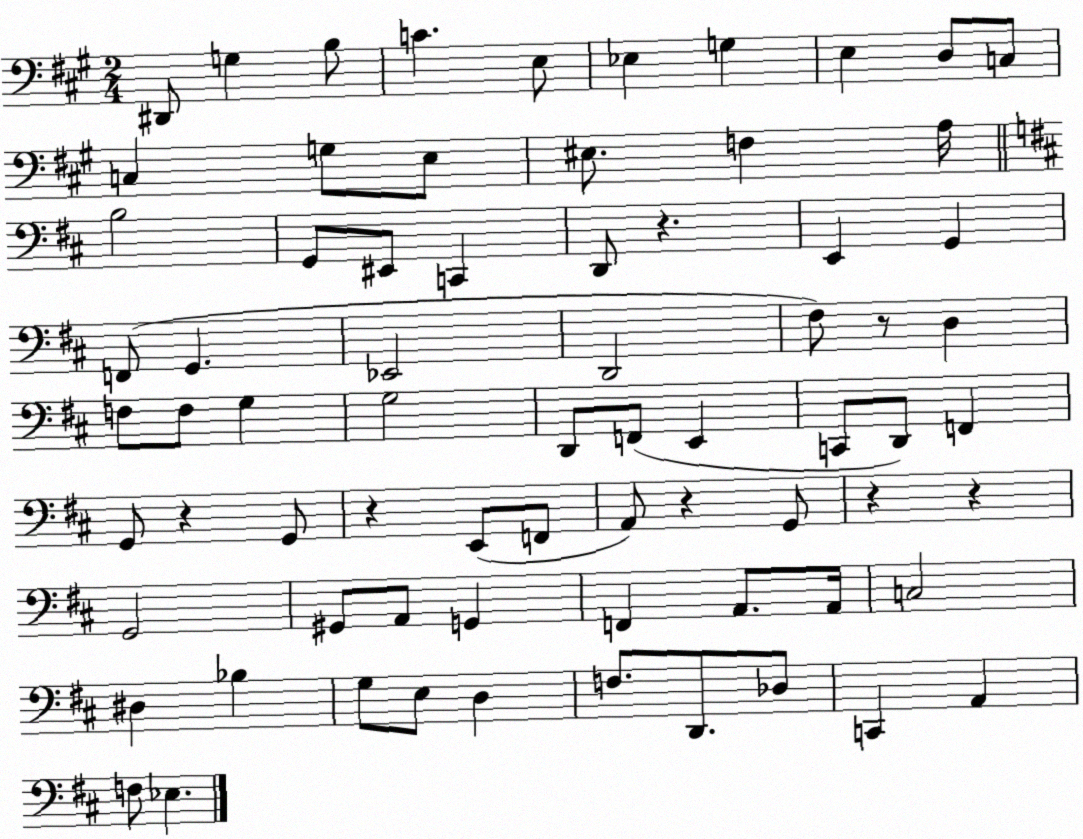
X:1
T:
M:2/4
L:1/8
K:A clef=bass
^D,, =G,2 B, | =C3 E, | _E,2 =G,2 | E,2 D, =C, |
=C,2 =G, E, | ^E,3/2 =F,2 A,/2 ||
K:Bm clef=bass
B,4 | G,, ^E,, =C,,2 | D,, z3 | E,,2 G,,2 |
(=F,, G,,3 | _E,,4 | D,,4 | F,) z D,2 |
=F, =F, G,2 | G,4 | D,, (=F,, E,,2 | =C,, D,,) =F,,2 |
G,, z2 G,, | z2 (E,, =F,, | A,,) z2 G,, | z2 z2 |
G,,4 | ^G,, A,, =G,,2 | =F,,2 A,,3/2 A,,/2 | =C,4 |
^D,2 _B,2 | G, E, D,2 | =F,3/2 D,,3/2 _D, | =C,,2 A,,2 |
=F, _E,3 |]